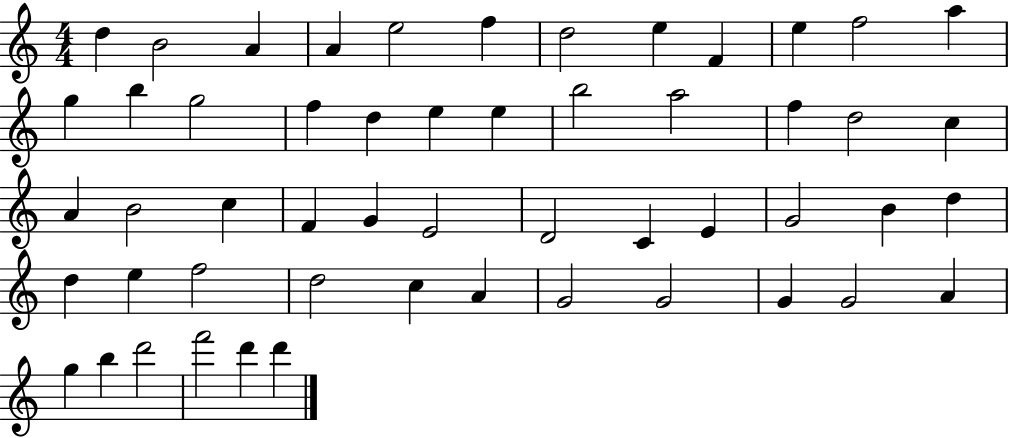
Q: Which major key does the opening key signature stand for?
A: C major